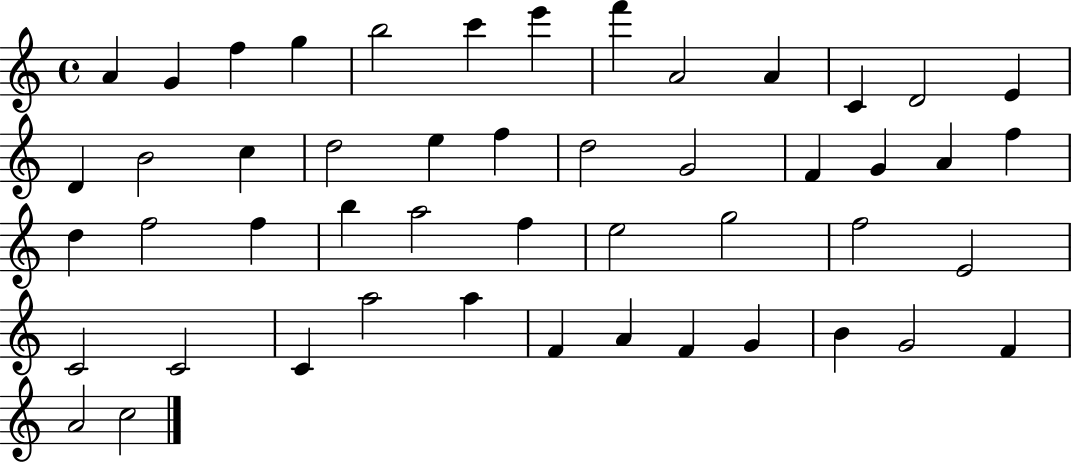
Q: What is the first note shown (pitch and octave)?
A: A4